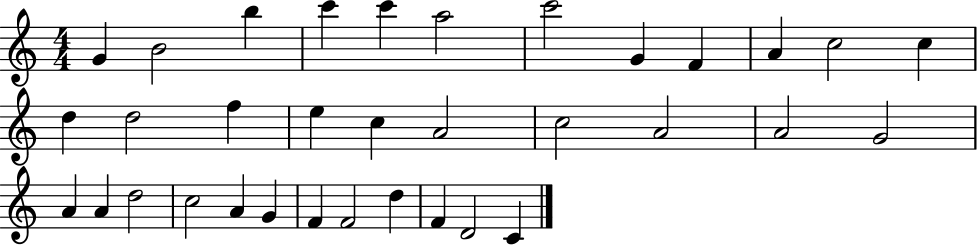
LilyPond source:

{
  \clef treble
  \numericTimeSignature
  \time 4/4
  \key c \major
  g'4 b'2 b''4 | c'''4 c'''4 a''2 | c'''2 g'4 f'4 | a'4 c''2 c''4 | \break d''4 d''2 f''4 | e''4 c''4 a'2 | c''2 a'2 | a'2 g'2 | \break a'4 a'4 d''2 | c''2 a'4 g'4 | f'4 f'2 d''4 | f'4 d'2 c'4 | \break \bar "|."
}